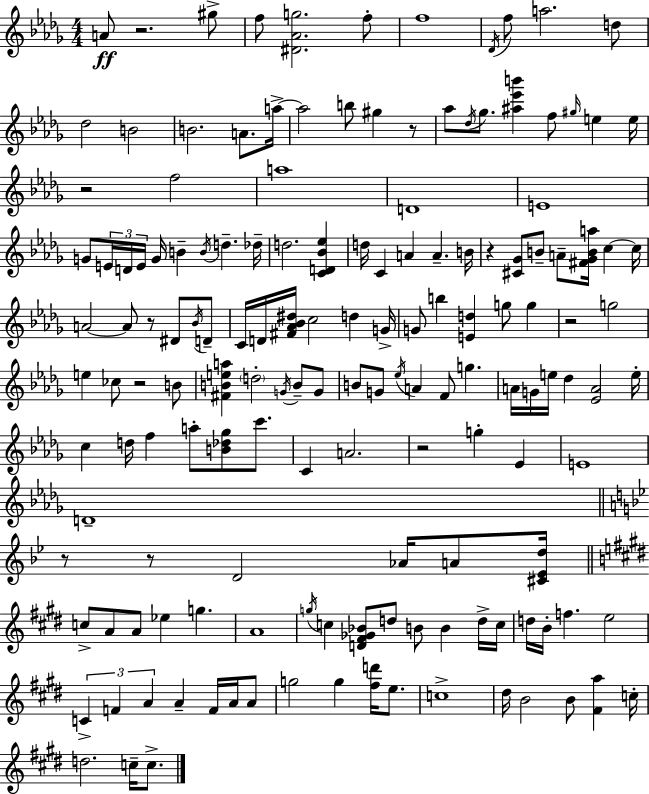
{
  \clef treble
  \numericTimeSignature
  \time 4/4
  \key bes \minor
  a'8\ff r2. gis''8-> | f''8 <dis' aes' g''>2. f''8-. | f''1 | \acciaccatura { des'16 } f''8 a''2. d''8 | \break des''2 b'2 | b'2. a'8. a''16->~ | a''2 b''8 gis''4 r8 | aes''8 \acciaccatura { des''16 } ges''8. <ais'' ees''' b'''>4 f''8 \grace { gis''16 } e''4 e''16 | \break r2 f''2 | a''1 | d'1 | e'1 | \break g'8 \tuplet 3/2 { e'16 d'16 e'16 } g'16 b'4-- \acciaccatura { b'16 } d''4.-- des''16-- | d''2. <c' d' bes' ees''>4 | d''16 c'4 a'4 a'4.-- b'16 | r4 <cis' ges'>8 b'8-- a'8-- <fis' ges' b' a''>16 c''4~ c''16 | \break a'2~ a'8 r8 dis'8 \acciaccatura { bes'16 } d'8-- | c'16 d'16 <fis' aes' bes' dis''>16 c''2 d''4 g'16-> | g'8 b''4 <e' d''>4 g''8 g''4 | r2 g''2 | \break e''4 ces''8 r2 b'8 | <fis' b' e'' a''>4 \parenthesize d''2-. \acciaccatura { g'16 } b'8-- g'8 | b'8 g'8 \acciaccatura { ees''16 } a'4 f'8 g''4. | a'16 g'16 e''16 des''4 <ees' a'>2 e''16-. | \break c''4 d''16 f''4 a''8-. <b' des'' ges''>8 c'''8. | c'4 a'2. | r2 g''4-. ees'4 | e'1 | \break d'1-- | \bar "||" \break \key bes \major r8 r8 d'2 aes'16 a'8 <cis' ees' d''>16 | \bar "||" \break \key e \major c''8-> a'8 a'8 ees''4 g''4. | a'1 | \acciaccatura { g''16 } c''4 <d' fis' ges' bes'>8 d''8 b'8 b'4 d''16-> c''16 | d''16 b'16-. f''4. e''2 | \break \tuplet 3/2 { c'4-> f'4 a'4 } a'4-- f'16 a'16 a'8 | g''2 g''4 <fis'' d'''>16 e''8. | c''1-> | dis''16 b'2 b'8 <fis' a''>4 c''16-. | \break d''2. c''16-- c''8.-> | \bar "|."
}